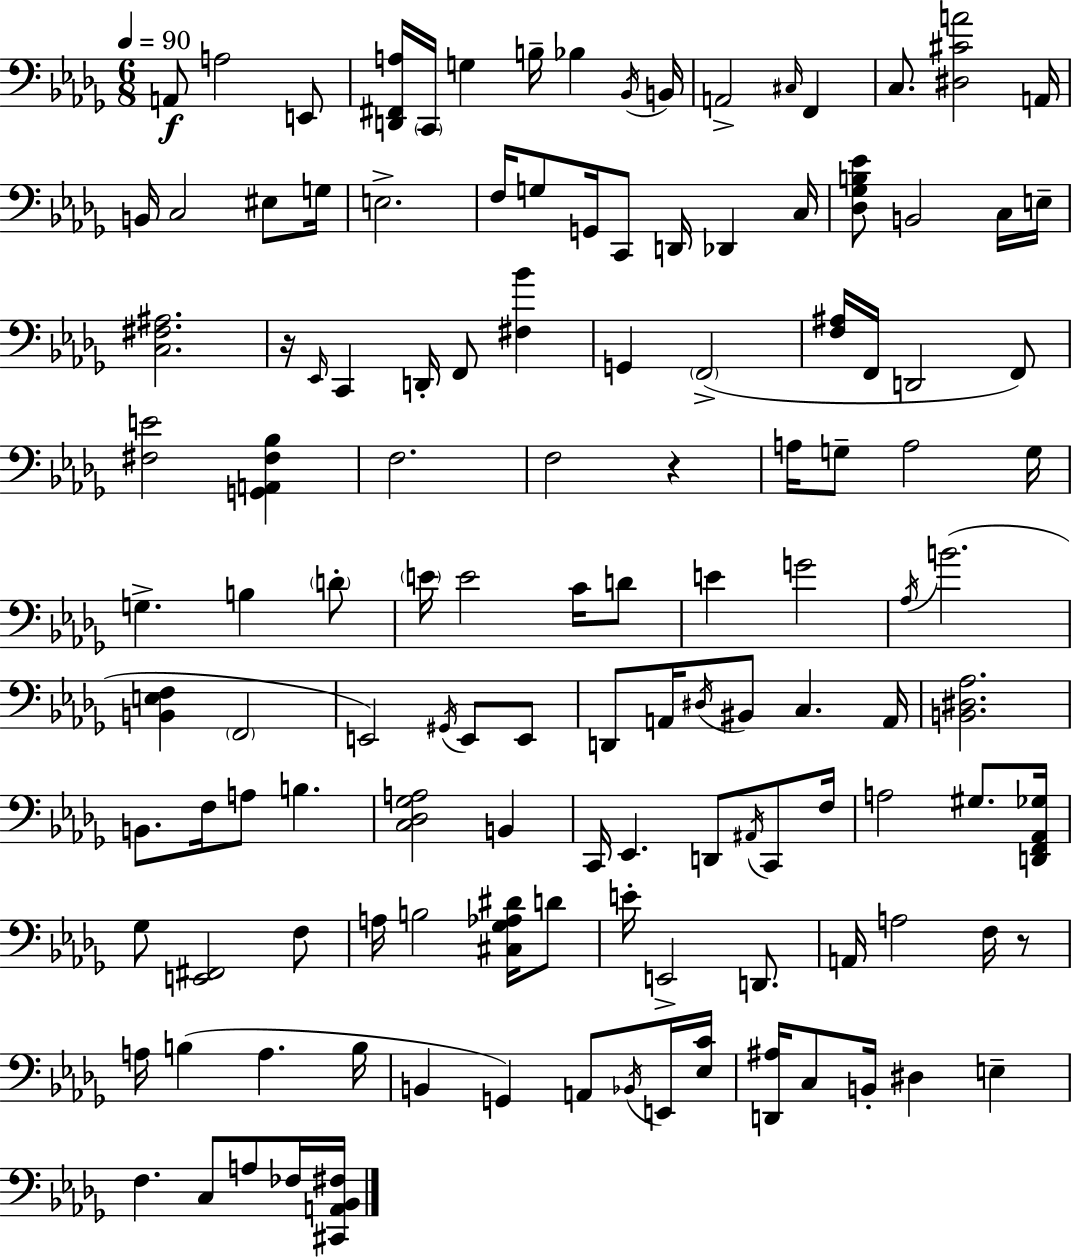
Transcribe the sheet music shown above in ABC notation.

X:1
T:
M:6/8
L:1/8
Q:1/4=90
K:Bbm clef=bass
!f!=A,, =A,4 =E,, | [=D,,^F,,=A,]/2 C,,/2 =G,2 !tenuto!=B,/2 _B,2 {/_B,,/2} =B,,/2 | !accent!=A,,4 {^C,/2} F,,2 | C,3/2 [^D,^C=A]4 =A,,/2 |
=B,,/2 C,4 ^E, =G,/2 | !accent!=E,6 | F,/2 =G, =G,,/2 C,, =D,,/2 _D,,2 C,/2 | [D,G,=B,E] =B,,4 C,/2 !tenuto!=E,/2 |
[C,^F,^A,]6 | z/2 {E,,/2} C,,2 .=D,,/2 F,, [^F,B]2 | =G,,2 (!accent!F,,4 | [F,^A,]/2 F,,/2 =D,,4 F,,) |
[^F,=E]4 [=G,,=A,,^F,B,]2 | F,6 | F,4 z2 | =A,/2 !tenuto!=G, =A,4 =G,/2 |
!accent!=G,3 =B,2 .=D | =E/2 =E4 C/2 =D | =E2 =G4 | {/A,/2} (=B6 |
[=B,,=E,F,]2 F,,4 | =E,,4) {/^G,,/2} =E,, =E,, | =D,, =A,,/2 {/^D,/2} ^B,, C,3 =A,,/2 | [=B,,^D,A,]6 |
=B,,3/2 F,/2 =A, =B,3 | [C,D,G,=A,]4 =B,,2 | C,,/2 E,,3 =D,, {/^A,,/2} C,, F,/2 | =A,4 ^G,3/2 [=D,,F,,_A,,_G,]/2 |
G, [=E,,^F,,]4 =F, | =A,/2 =B,4 [^C,G,_A,^D]/2 =D | .=E/2 !accent!=E,,4 =D,,3/2 | =A,,/2 =A,4 F,/2 z |
=A,/2 (=B,2 =A,3 =B,/2 | =B,,2 =G,,2) =A,, {/_B,,/2} =E,,/2 [_E,C]/2 | [=D,,^A,]/2 C, .=B,,/2 ^D,2 !tenuto!=E,2 | F,3 C, =A, _F,/2 [^C,,=A,,B,,^F,]/2 |]